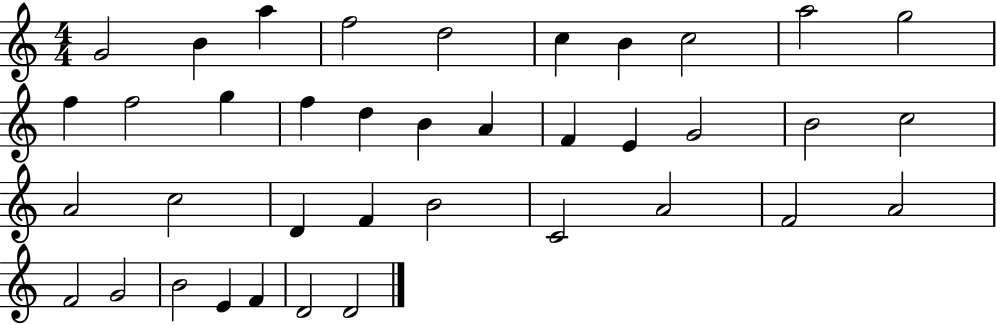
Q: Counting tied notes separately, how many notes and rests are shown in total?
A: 38